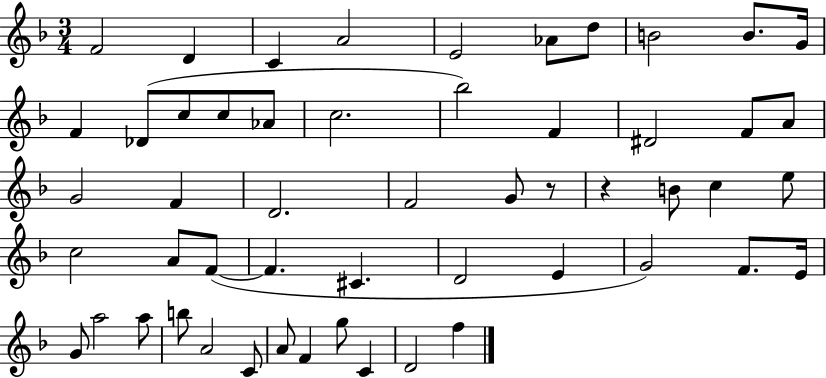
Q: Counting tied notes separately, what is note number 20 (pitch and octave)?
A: F4